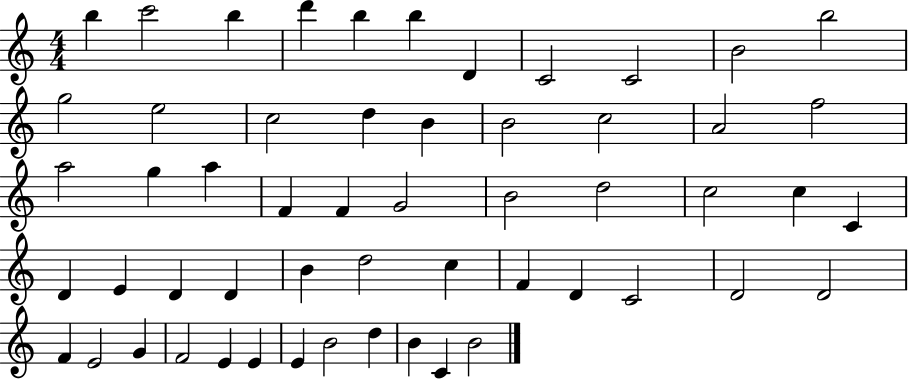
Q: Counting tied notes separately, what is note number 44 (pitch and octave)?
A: F4